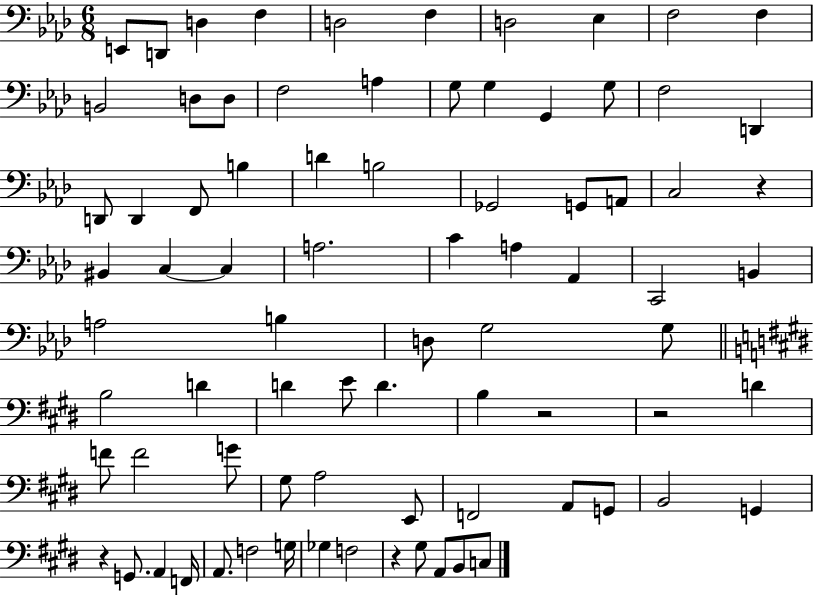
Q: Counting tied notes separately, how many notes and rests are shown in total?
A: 80